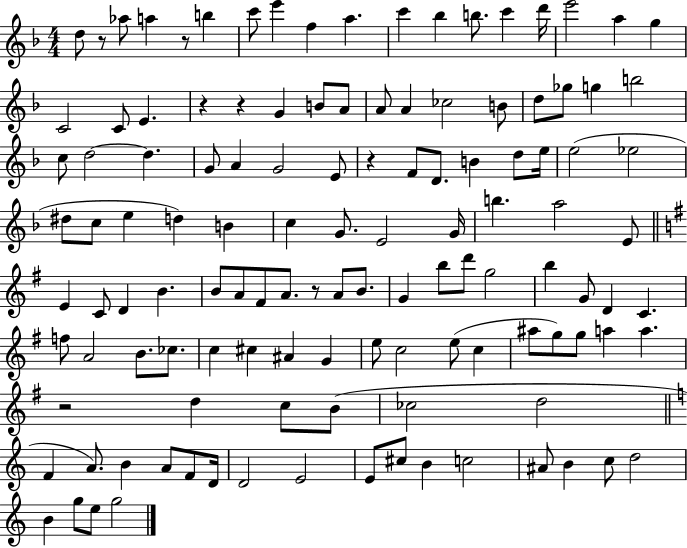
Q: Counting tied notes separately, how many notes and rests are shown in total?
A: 123